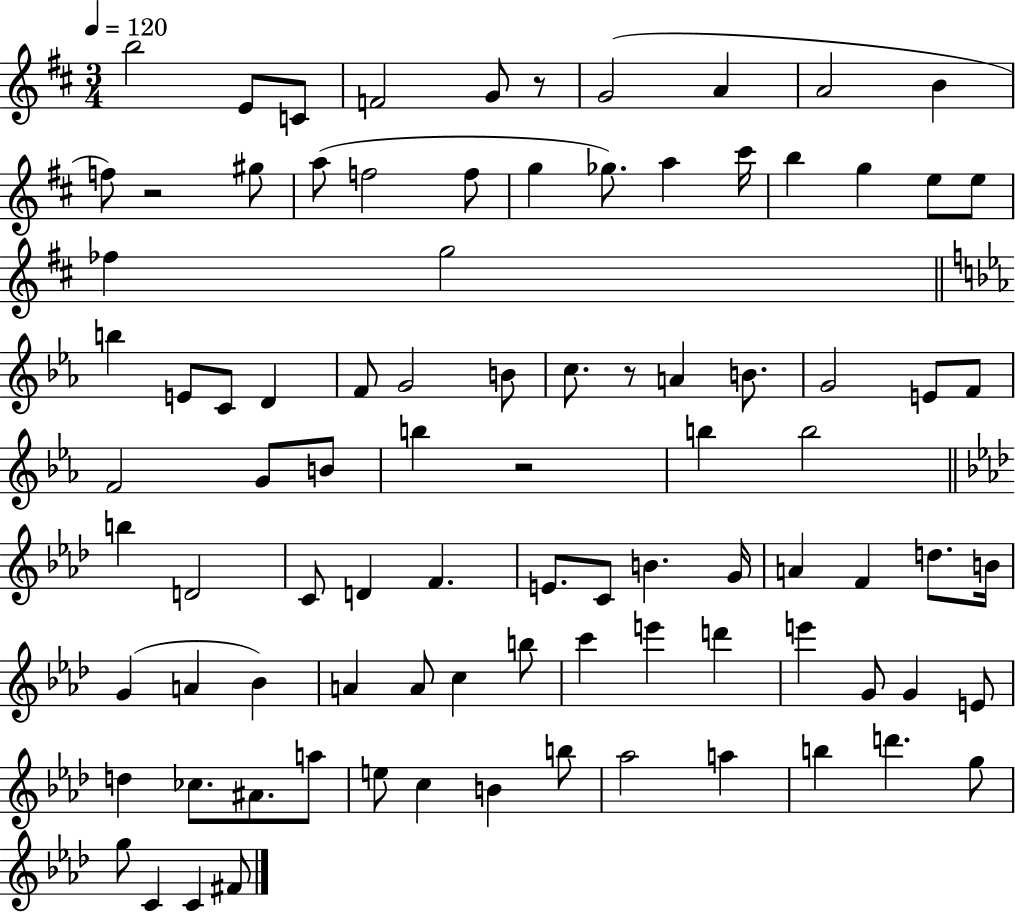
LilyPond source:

{
  \clef treble
  \numericTimeSignature
  \time 3/4
  \key d \major
  \tempo 4 = 120
  b''2 e'8 c'8 | f'2 g'8 r8 | g'2( a'4 | a'2 b'4 | \break f''8) r2 gis''8 | a''8( f''2 f''8 | g''4 ges''8.) a''4 cis'''16 | b''4 g''4 e''8 e''8 | \break fes''4 g''2 | \bar "||" \break \key ees \major b''4 e'8 c'8 d'4 | f'8 g'2 b'8 | c''8. r8 a'4 b'8. | g'2 e'8 f'8 | \break f'2 g'8 b'8 | b''4 r2 | b''4 b''2 | \bar "||" \break \key f \minor b''4 d'2 | c'8 d'4 f'4. | e'8. c'8 b'4. g'16 | a'4 f'4 d''8. b'16 | \break g'4( a'4 bes'4) | a'4 a'8 c''4 b''8 | c'''4 e'''4 d'''4 | e'''4 g'8 g'4 e'8 | \break d''4 ces''8. ais'8. a''8 | e''8 c''4 b'4 b''8 | aes''2 a''4 | b''4 d'''4. g''8 | \break g''8 c'4 c'4 fis'8 | \bar "|."
}